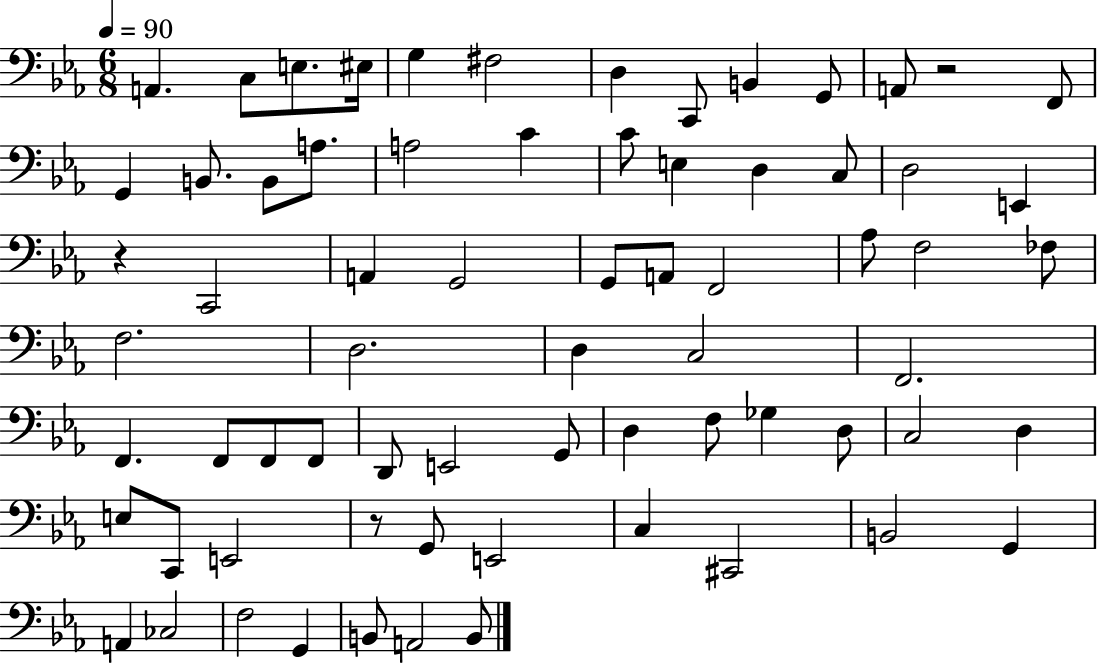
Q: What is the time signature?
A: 6/8